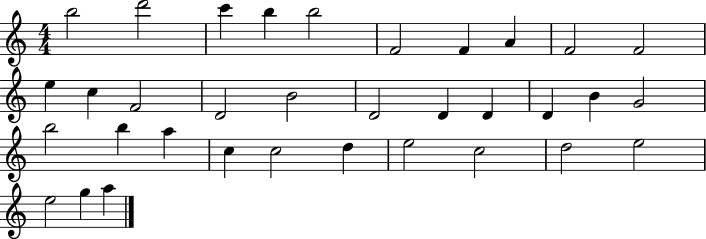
B5/h D6/h C6/q B5/q B5/h F4/h F4/q A4/q F4/h F4/h E5/q C5/q F4/h D4/h B4/h D4/h D4/q D4/q D4/q B4/q G4/h B5/h B5/q A5/q C5/q C5/h D5/q E5/h C5/h D5/h E5/h E5/h G5/q A5/q